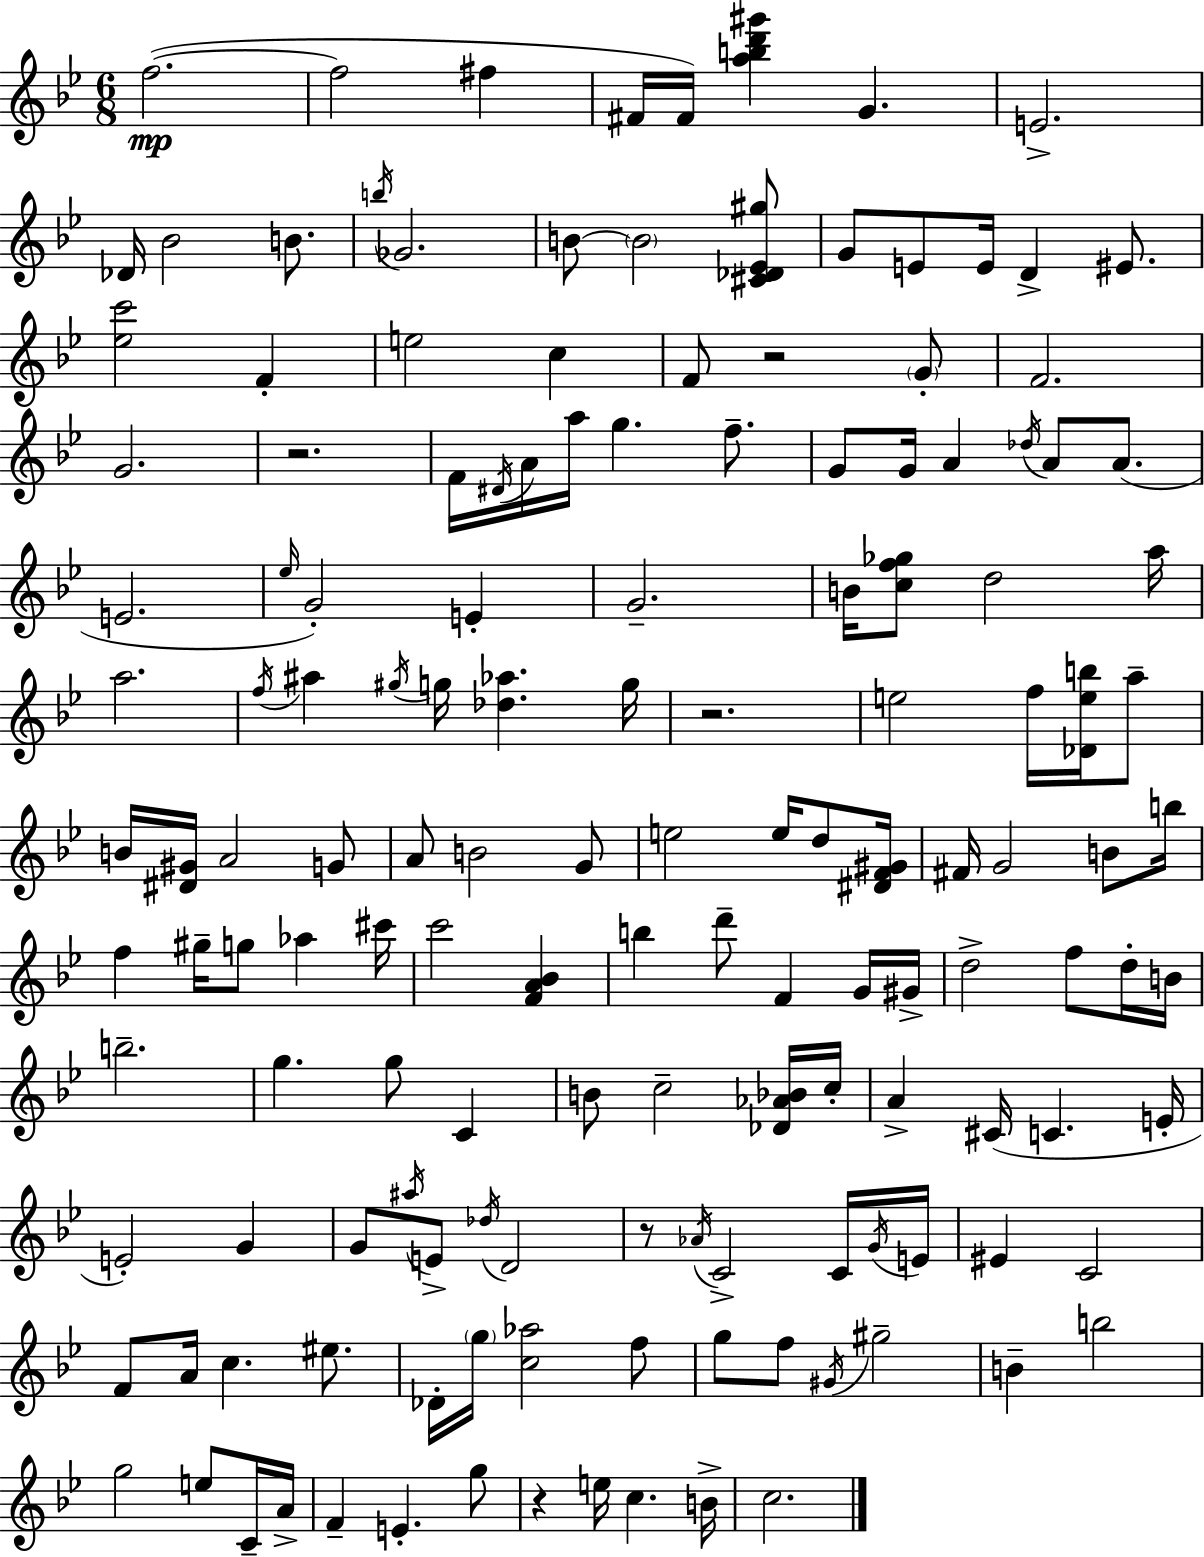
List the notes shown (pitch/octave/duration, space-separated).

F5/h. F5/h F#5/q F#4/s F#4/s [A5,B5,D6,G#6]/q G4/q. E4/h. Db4/s Bb4/h B4/e. {B5/s} Gb4/h. B4/e B4/h [C#4,Db4,Eb4,G#5]/e G4/e E4/e E4/s D4/q E#4/e. [Eb5,C6]/h F4/q E5/h C5/q F4/e R/h G4/e F4/h. G4/h. R/h. F4/s {D#4/s} A4/s A5/s G5/q. F5/e. G4/e G4/s A4/q {Db5/s} A4/e A4/e. E4/h. {Eb5/s} G4/h E4/q G4/h. B4/s [C5,F5,Gb5]/e D5/h A5/s A5/h. {F5/s} A#5/q {G#5/s} G5/s [Db5,Ab5]/q. G5/s R/h. E5/h F5/s [Db4,E5,B5]/s A5/e B4/s [D#4,G#4]/s A4/h G4/e A4/e B4/h G4/e E5/h E5/s D5/e [D#4,F4,G#4]/s F#4/s G4/h B4/e B5/s F5/q G#5/s G5/e Ab5/q C#6/s C6/h [F4,A4,Bb4]/q B5/q D6/e F4/q G4/s G#4/s D5/h F5/e D5/s B4/s B5/h. G5/q. G5/e C4/q B4/e C5/h [Db4,Ab4,Bb4]/s C5/s A4/q C#4/s C4/q. E4/s E4/h G4/q G4/e {A#5/s} E4/e {Db5/s} D4/h R/e {Ab4/s} C4/h C4/s {G4/s} E4/s E#4/q C4/h F4/e A4/s C5/q. E#5/e. Db4/s G5/s [C5,Ab5]/h F5/e G5/e F5/e {G#4/s} G#5/h B4/q B5/h G5/h E5/e C4/s A4/s F4/q E4/q. G5/e R/q E5/s C5/q. B4/s C5/h.